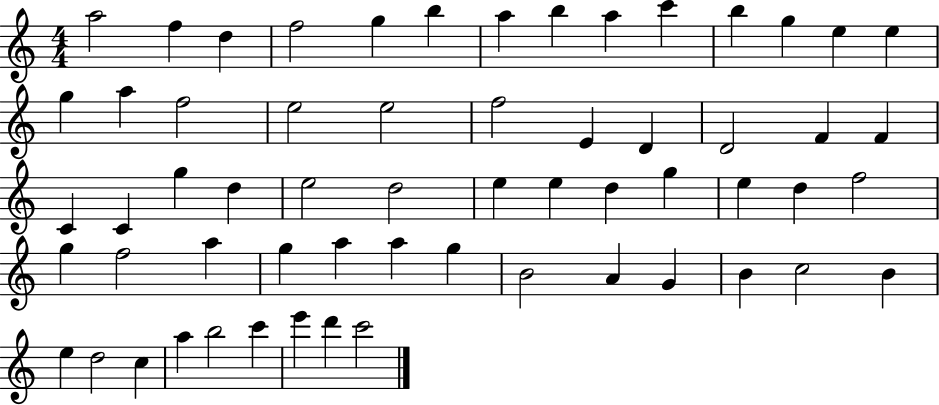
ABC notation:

X:1
T:
M:4/4
L:1/8
K:C
a4 f2 d2 | f4 g2 b2 | a2 b2 a2 c'2 | b2 g2 e2 e2 |
g2 a2 f4 | e4 e4 | f4 E2 D2 | D4 F2 F2 |
C2 C2 g2 d2 | e4 d4 | e2 e2 d2 g2 | e2 d2 f4 |
g2 f4 a2 | g2 a2 a2 g2 | B4 A2 G2 | B2 c4 B2 |
e2 d4 c2 | a2 b4 c'2 | e'2 d'2 c'4 |]